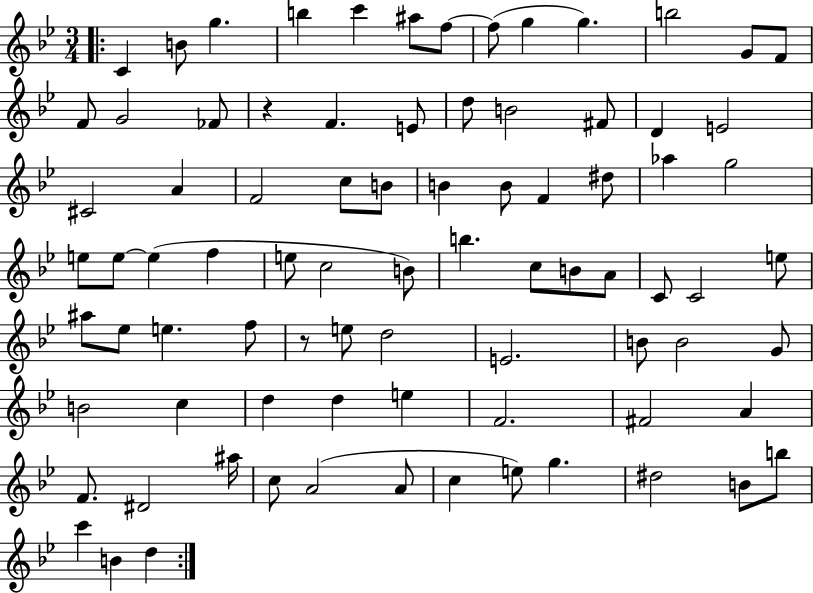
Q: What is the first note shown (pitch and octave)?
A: C4